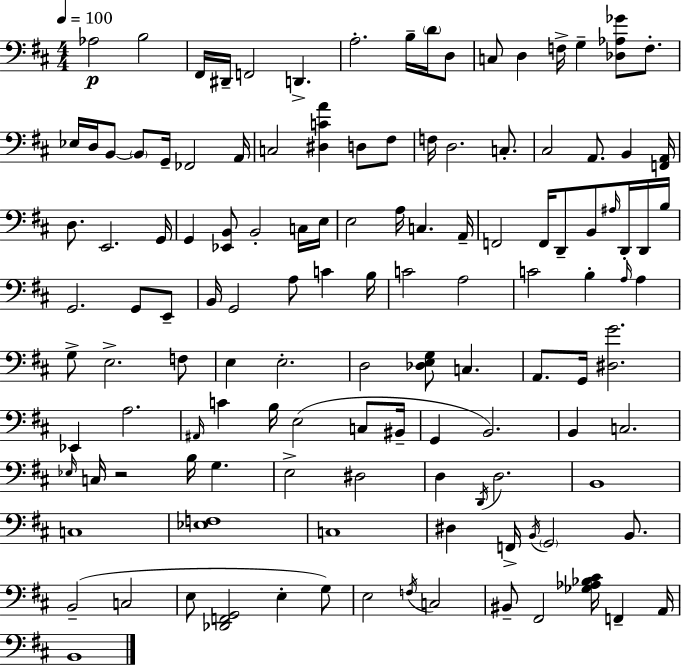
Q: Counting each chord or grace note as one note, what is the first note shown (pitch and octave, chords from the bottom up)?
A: Ab3